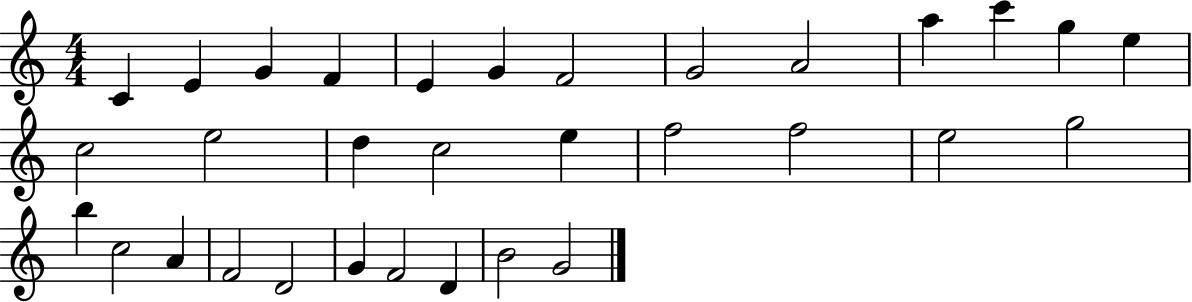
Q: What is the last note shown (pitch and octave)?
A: G4